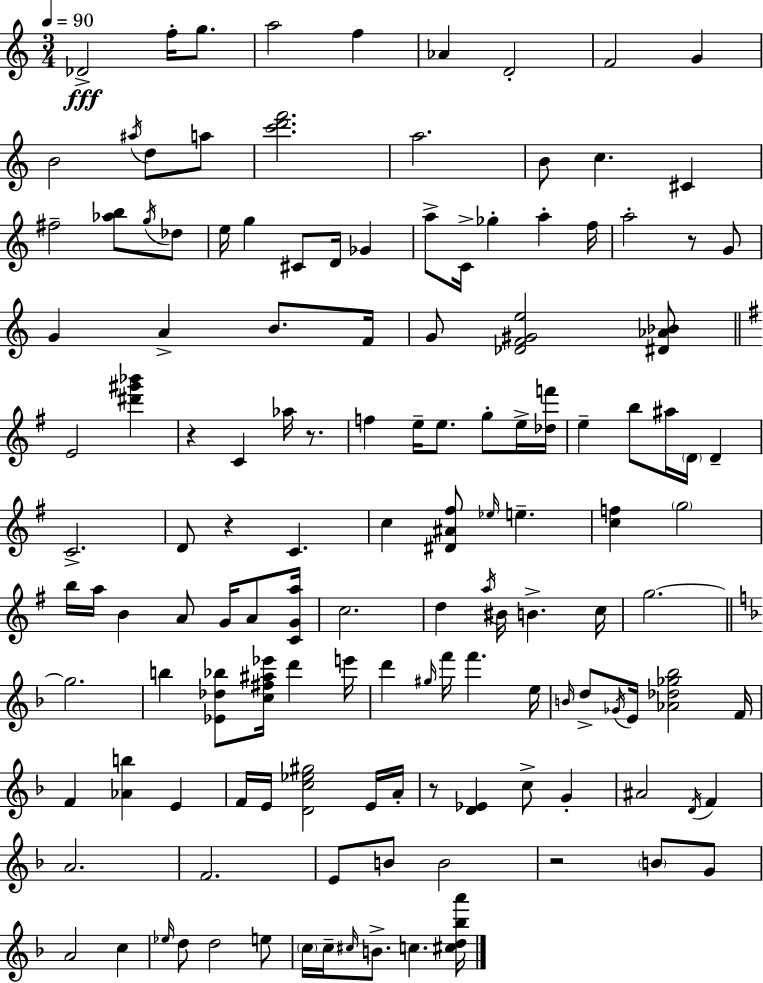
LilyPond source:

{
  \clef treble
  \numericTimeSignature
  \time 3/4
  \key a \minor
  \tempo 4 = 90
  des'2->\fff f''16-. g''8. | a''2 f''4 | aes'4 d'2-. | f'2 g'4 | \break b'2 \acciaccatura { ais''16 } d''8 a''8 | <c''' d''' f'''>2. | a''2. | b'8 c''4. cis'4 | \break fis''2-- <aes'' b''>8 \acciaccatura { g''16 } des''8 | e''16 g''4 cis'8 d'16 ges'4 | a''8-> c'16-> ges''4-. a''4-. f''16 | a''2-. r8 g'8 | \break g'4 a'4-> b'8. f'16 | g'8 <des' f' gis' e''>2 <dis' aes' bes'>8 | \bar "||" \break \key e \minor e'2 <dis''' gis''' bes'''>4 | r4 c'4 aes''16 r8. | f''4 e''16-- e''8. g''8-. e''16-> <des'' f'''>16 | e''4-- b''8 ais''16 \parenthesize d'16 d'4-- | \break c'2.-> | d'8 r4 c'4. | c''4 <dis' ais' fis''>8 \grace { ees''16 } e''4.-- | <c'' f''>4 \parenthesize g''2 | \break b''16 a''16 b'4 a'8 g'16 a'8 <c' g' a''>16 | c''2. | d''4 \acciaccatura { a''16 } bis'16 b'4.-> c''16 | g''2.~ | \break \bar "||" \break \key f \major g''2. | b''4 <ees' des'' bes''>8 <c'' fis'' ais'' ees'''>16 d'''4 e'''16 | d'''4 \grace { gis''16 } f'''16 f'''4. e''16 | \grace { b'16 } d''8-> \acciaccatura { ges'16 } e'16 <aes' des'' ges'' bes''>2 f'16 | \break f'4 <aes' b''>4 e'4 | f'16 e'16 <d' c'' ees'' gis''>2 e'16 a'16-. | r8 <d' ees'>4 c''8-> g'4-. | ais'2 \acciaccatura { d'16 } f'4 | \break a'2. | f'2. | e'8 b'8 b'2 | r2 \parenthesize b'8 g'8 | \break a'2 c''4 | \grace { ees''16 } d''8 d''2 e''8 | \parenthesize c''16 c''16-- \grace { cis''16 } b'8.-> c''4. <cis'' d'' bes'' a'''>16 | \bar "|."
}